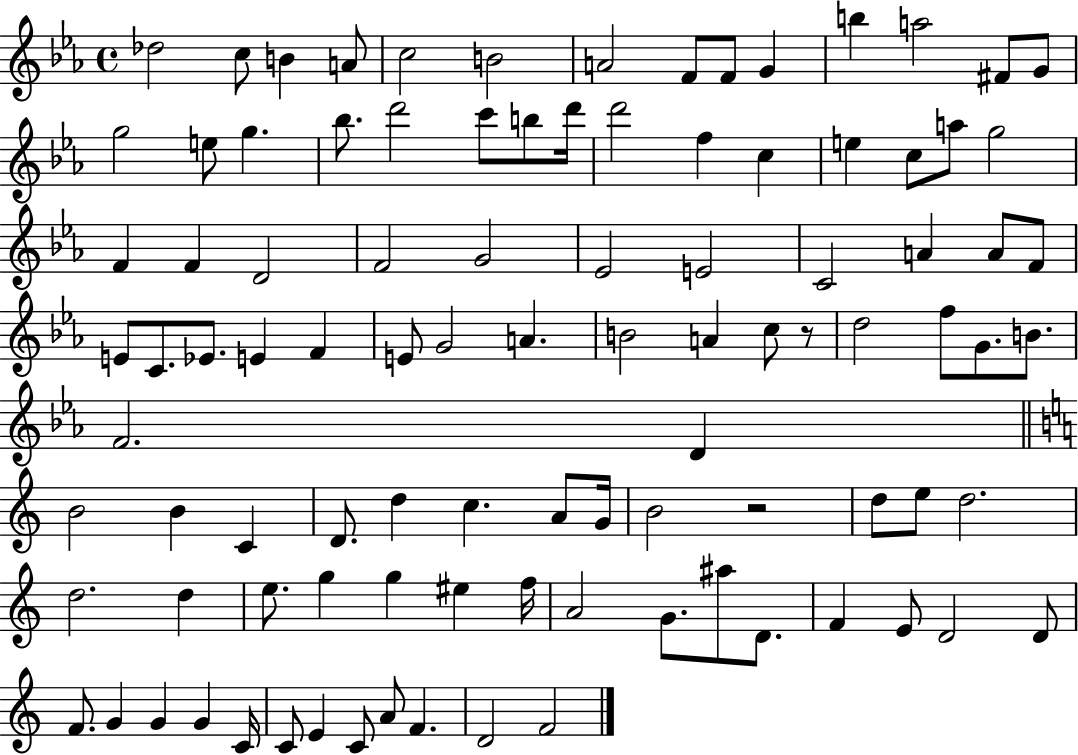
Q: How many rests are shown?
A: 2